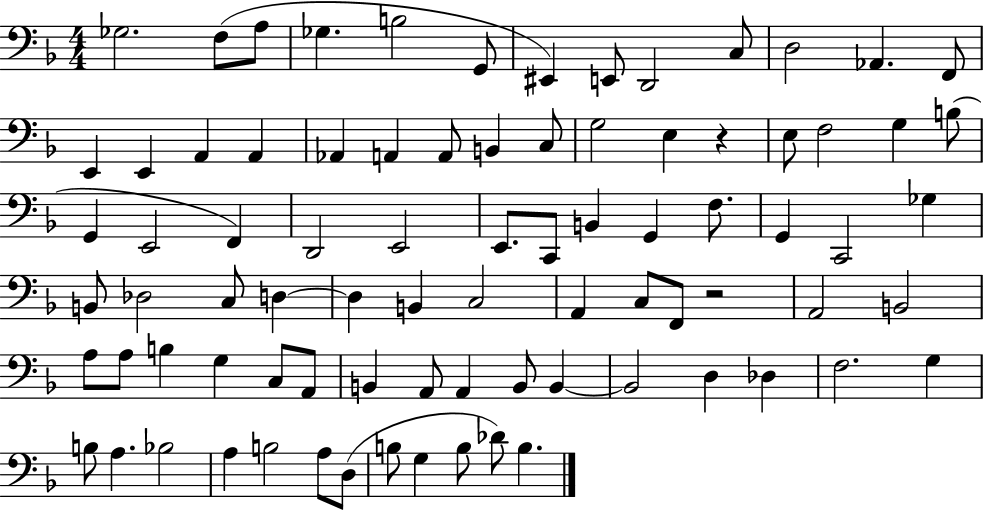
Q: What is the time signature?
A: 4/4